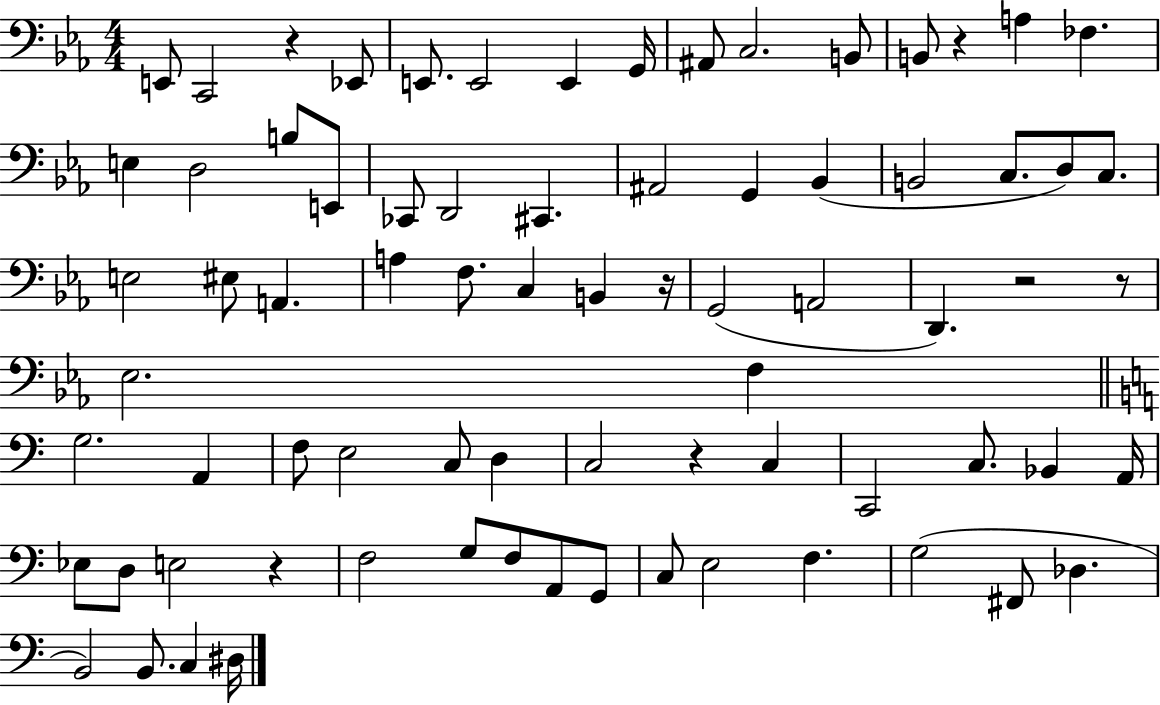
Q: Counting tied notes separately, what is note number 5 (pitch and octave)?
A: E2